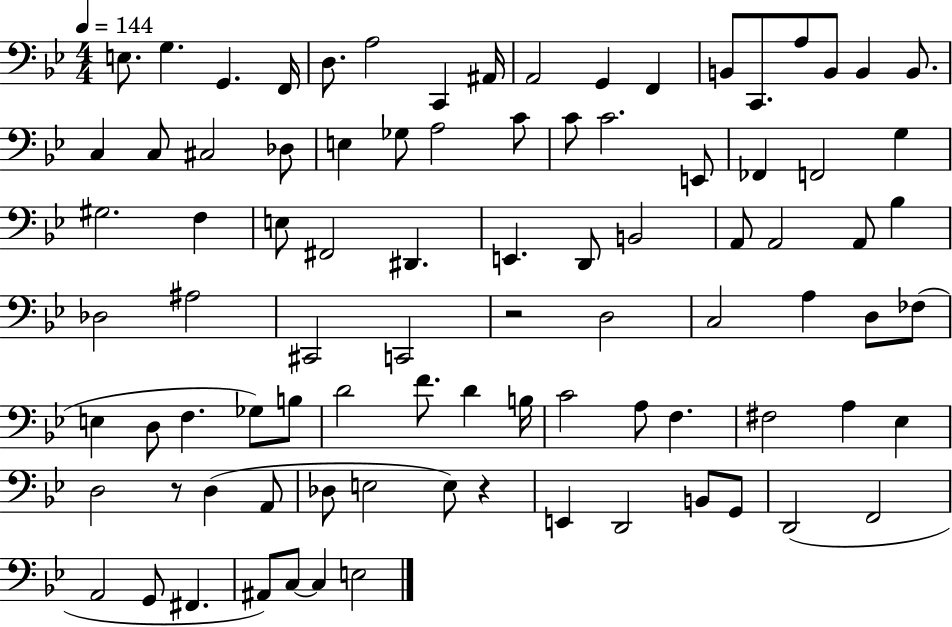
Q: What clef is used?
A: bass